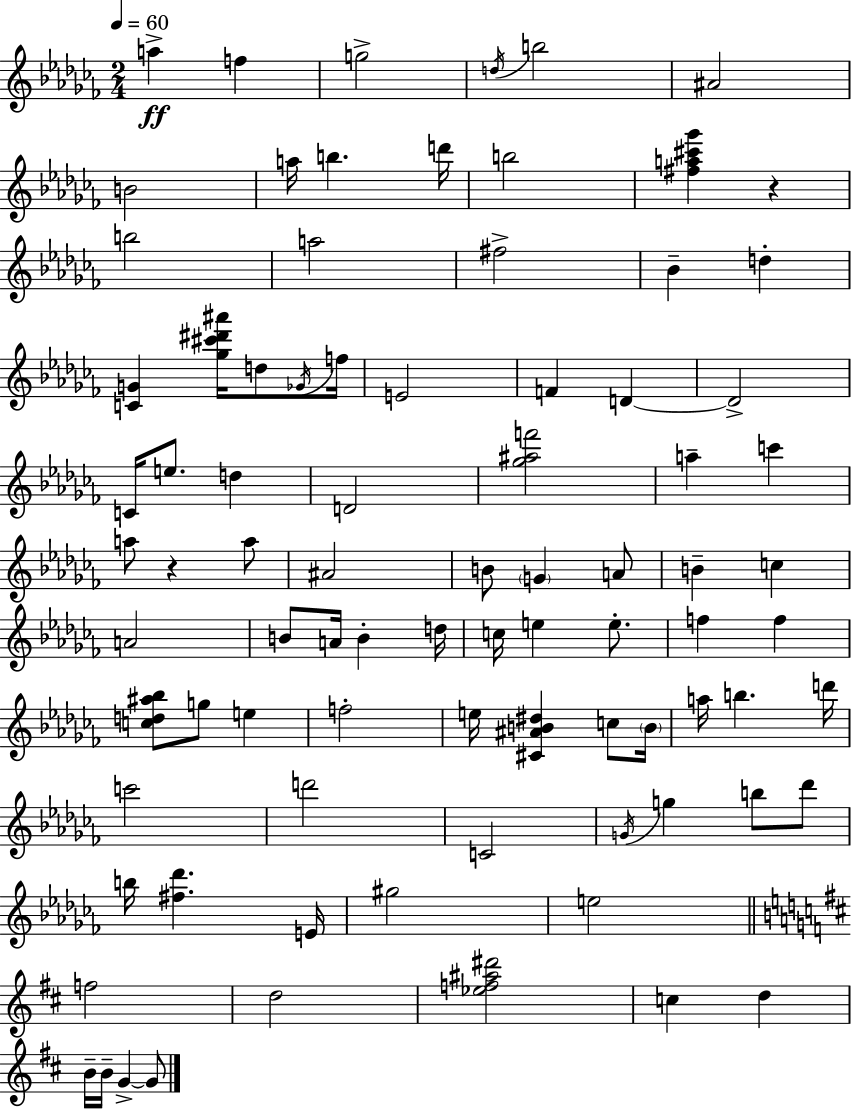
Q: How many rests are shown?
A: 2